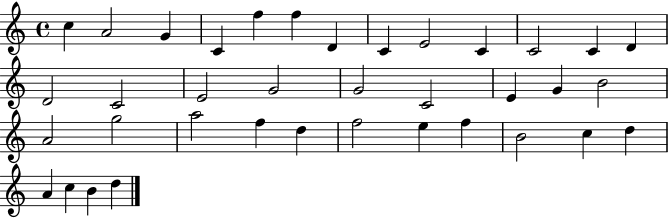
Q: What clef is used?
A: treble